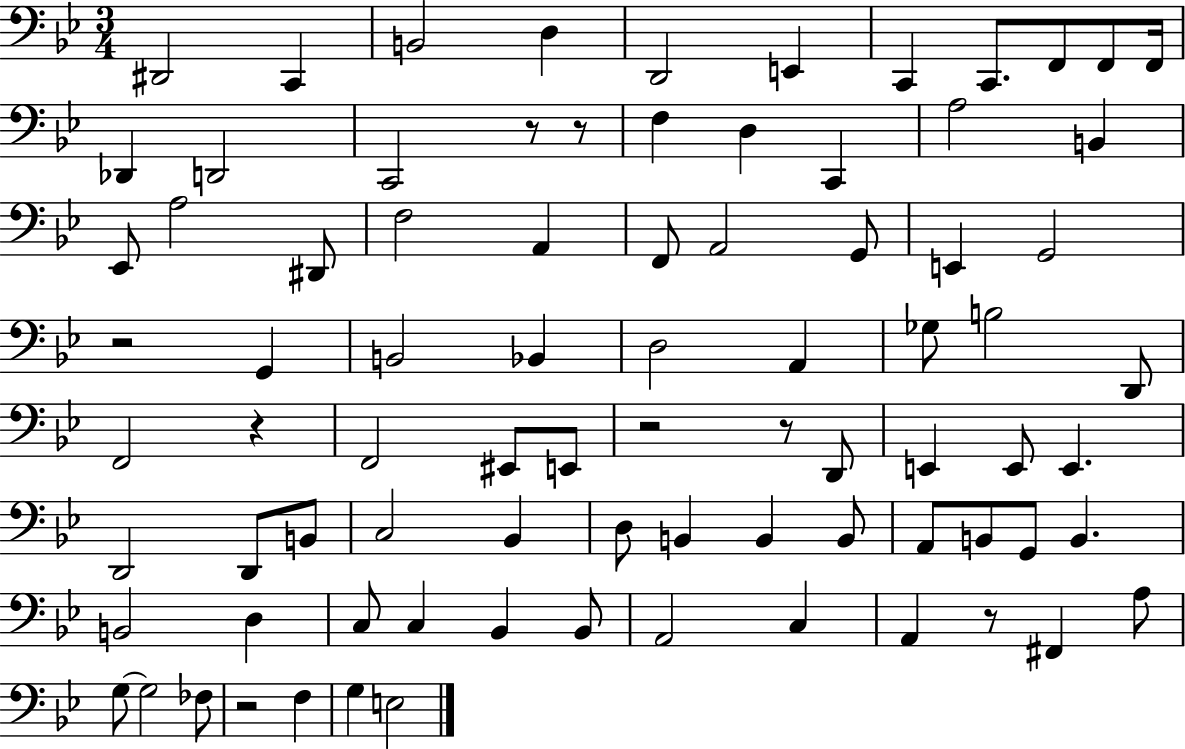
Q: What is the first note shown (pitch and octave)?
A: D#2